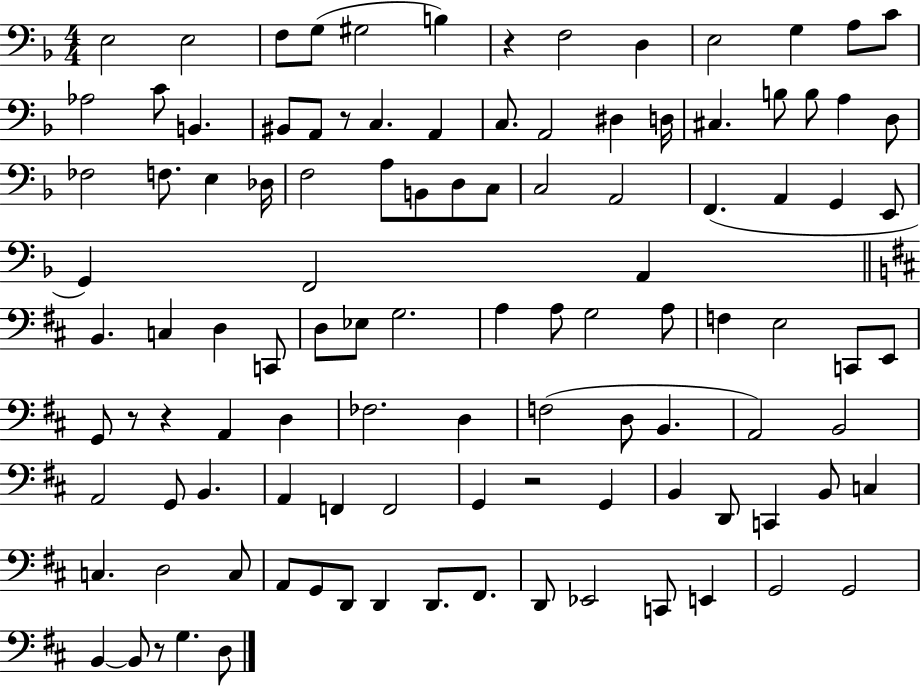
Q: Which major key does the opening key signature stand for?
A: F major